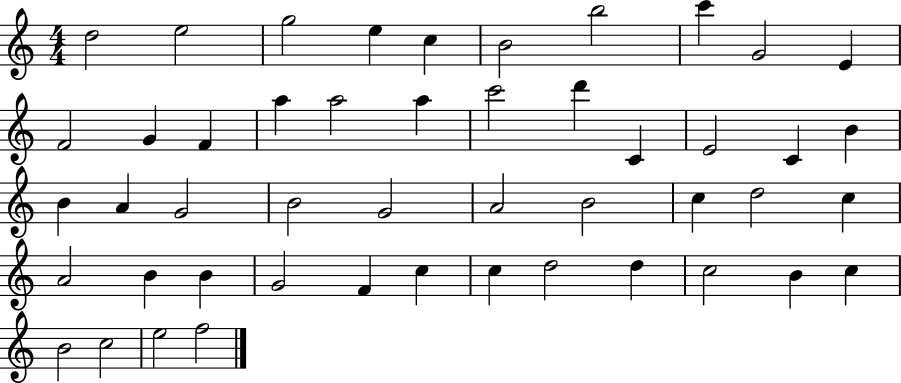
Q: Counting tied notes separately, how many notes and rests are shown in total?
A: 48